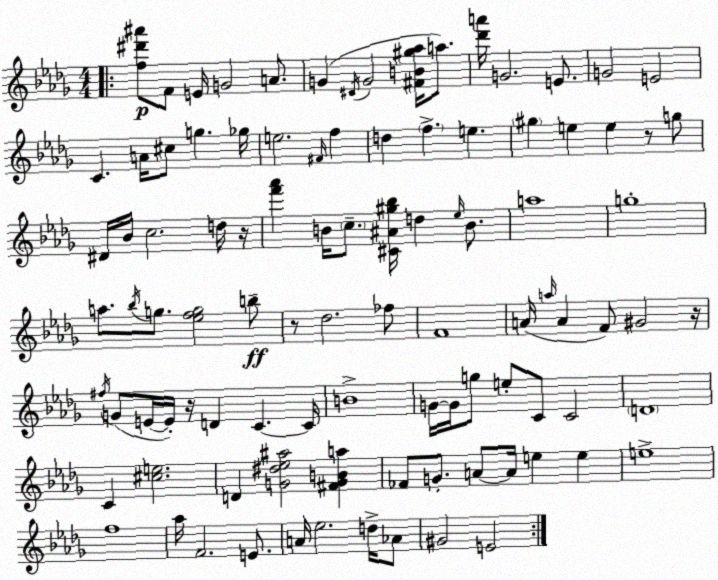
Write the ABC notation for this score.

X:1
T:
M:4/4
L:1/8
K:Bbm
|: !p![f^d'^a'] F =E/2 =G4 =A3/2 | (=G2 {/^D/2} =G4 [^F=B^ga]/2 =a3/2) | [d'=a']/2 =G6 =E3/2 | =G4 =E4 |
C3 =A/2 ^c =g3 _g/2 | =e6 {^F/2} =f2 | =d2 !accent!f3 =e3 | ^g2 =e2 =e2 z =g |
^D/2 B/2 c6 =d/2 z/2 | [f'a']2 =B/2 !tenuto!c3/2 [^C^A^g_b]/2 =d2 {e/2} =B3/2 | =a8 | .=g8 |
=a3/2 {/b/2} =g3/2 [ef=g]4 !ff!!tenuto!=b | z d6 _f | F8 | (=A/2 {=a/2} =A2 F) ^G4 z/2 |
{/^f/2} (=G =E/2- .=E/2) z/2 =D2 C3- C/2 | !accent!=B8 | =G/2- =G/2 =g .=e C C4 | =D8 |
C2 [^c=e]6 | =D2 [=G^de^a]4 [^F=G=B=a]2 | _F .=G3/2 =A- =A/2 =e2 =e2 | !accent!=e8 |
f8 | a/2 F6 =E3/2 | =A/2 e6 !accent!=d/2 _A | ^G4 =E4 :|